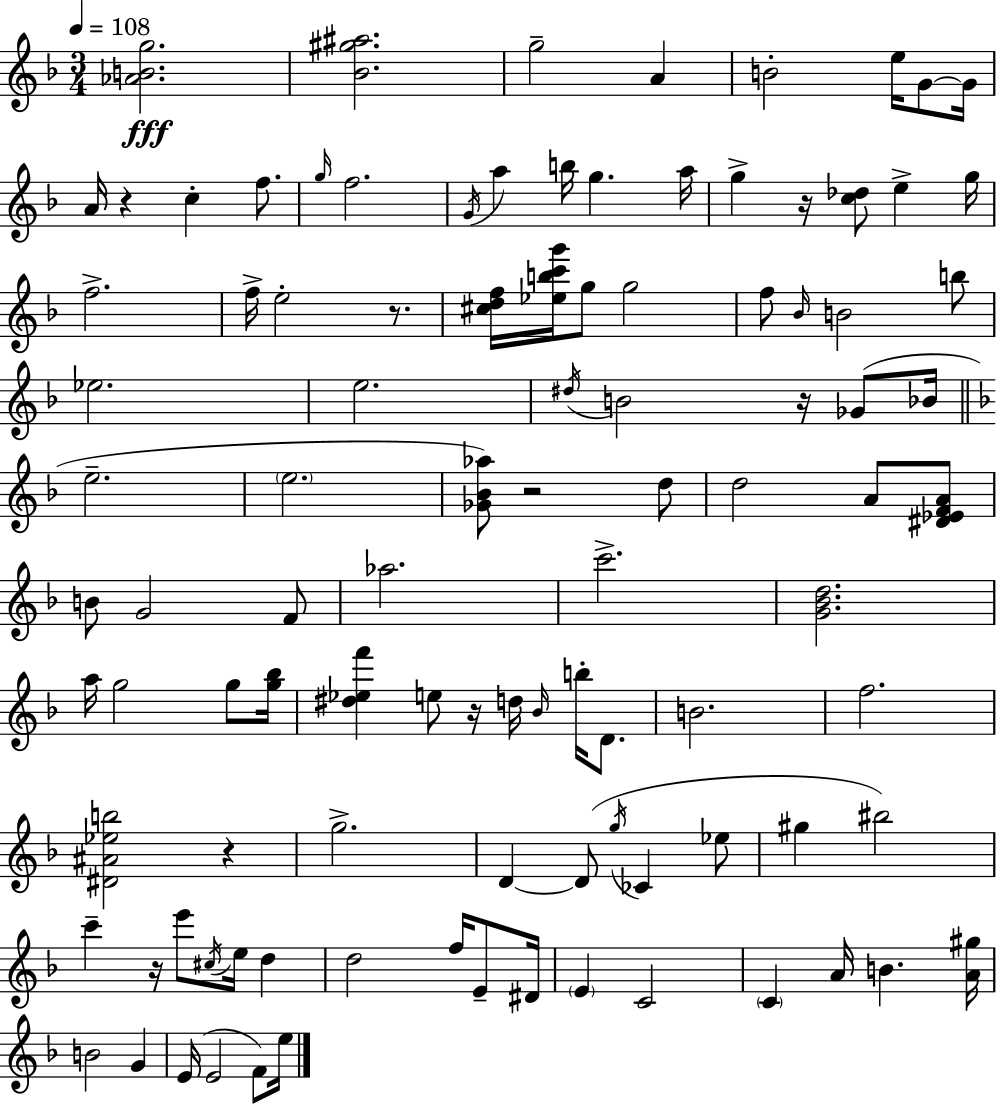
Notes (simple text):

[Ab4,B4,G5]/h. [Bb4,G#5,A#5]/h. G5/h A4/q B4/h E5/s G4/e G4/s A4/s R/q C5/q F5/e. {G5/s} F5/h. {G4/s} A5/q B5/s G5/q. A5/s G5/q R/s [C5,Db5]/e E5/q G5/s F5/h. F5/s E5/h R/e. [C#5,D5,F5]/s [Eb5,B5,C6,G6]/s G5/e G5/h F5/e {Bb4/s} B4/h B5/e Eb5/h. E5/h. {D#5/s} B4/h R/s Gb4/e Bb4/s E5/h. E5/h. [Gb4,Bb4,Ab5]/e R/h D5/e D5/h A4/e [D#4,Eb4,F4,A4]/e B4/e G4/h F4/e Ab5/h. C6/h. [G4,Bb4,D5]/h. A5/s G5/h G5/e [G5,Bb5]/s [D#5,Eb5,F6]/q E5/e R/s D5/s {Bb4/s} B5/s D4/e. B4/h. F5/h. [D#4,A#4,Eb5,B5]/h R/q G5/h. D4/q D4/e {G5/s} Cb4/q Eb5/e G#5/q B#5/h C6/q R/s E6/e {C#5/s} E5/s D5/q D5/h F5/s E4/e D#4/s E4/q C4/h C4/q A4/s B4/q. [A4,G#5]/s B4/h G4/q E4/s E4/h F4/e E5/s